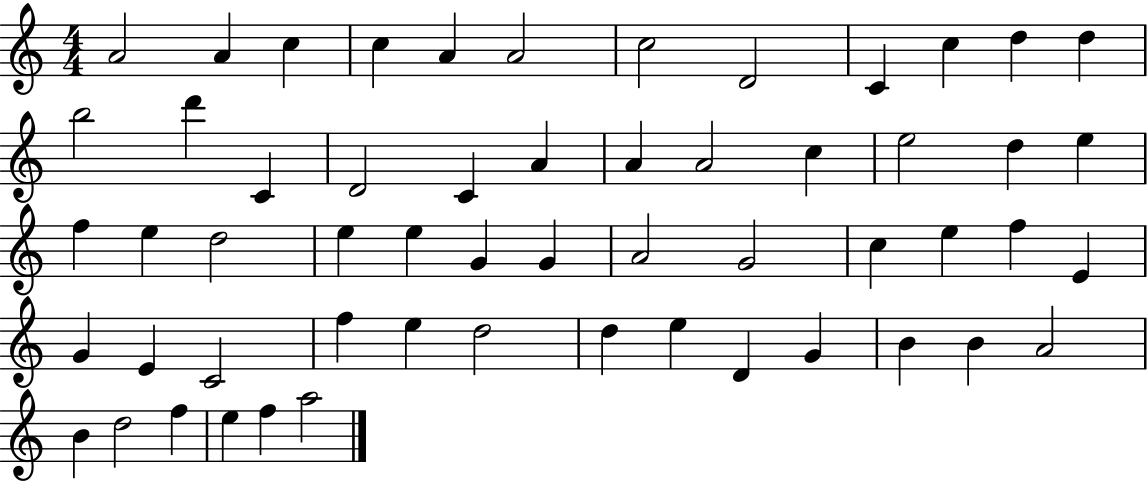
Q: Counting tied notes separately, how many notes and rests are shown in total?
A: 56